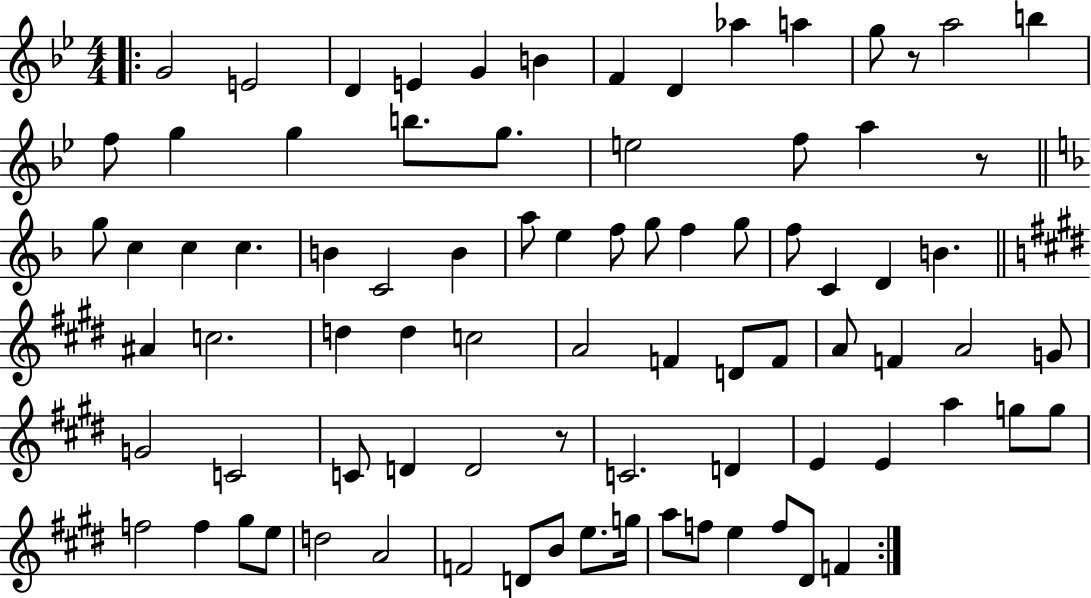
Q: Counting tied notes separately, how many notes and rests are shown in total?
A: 83